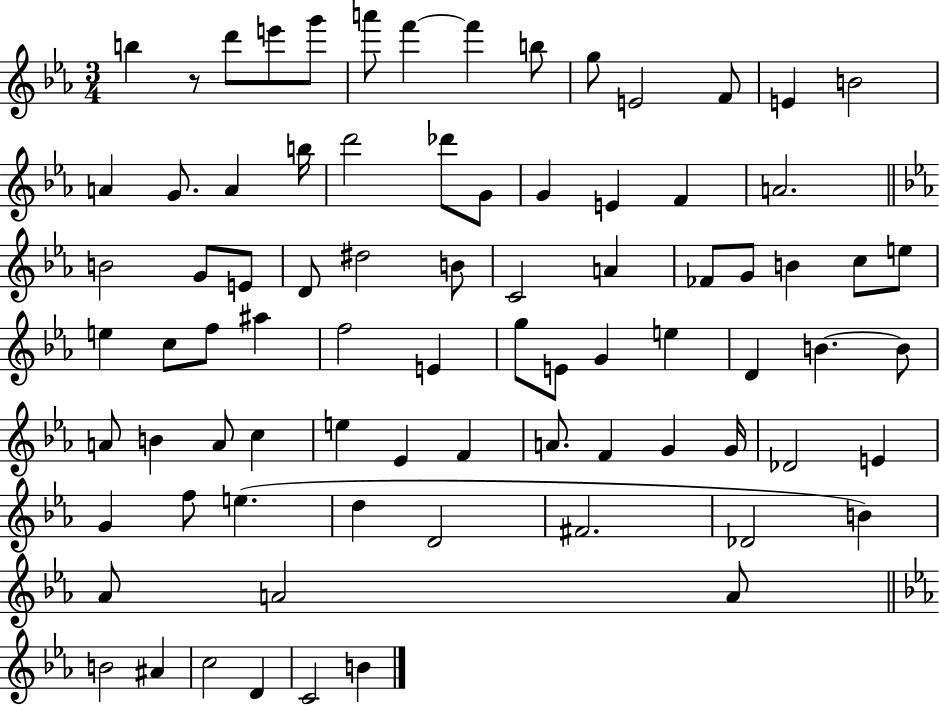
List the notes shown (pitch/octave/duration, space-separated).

B5/q R/e D6/e E6/e G6/e A6/e F6/q F6/q B5/e G5/e E4/h F4/e E4/q B4/h A4/q G4/e. A4/q B5/s D6/h Db6/e G4/e G4/q E4/q F4/q A4/h. B4/h G4/e E4/e D4/e D#5/h B4/e C4/h A4/q Fb4/e G4/e B4/q C5/e E5/e E5/q C5/e F5/e A#5/q F5/h E4/q G5/e E4/e G4/q E5/q D4/q B4/q. B4/e A4/e B4/q A4/e C5/q E5/q Eb4/q F4/q A4/e. F4/q G4/q G4/s Db4/h E4/q G4/q F5/e E5/q. D5/q D4/h F#4/h. Db4/h B4/q Ab4/e A4/h A4/e B4/h A#4/q C5/h D4/q C4/h B4/q